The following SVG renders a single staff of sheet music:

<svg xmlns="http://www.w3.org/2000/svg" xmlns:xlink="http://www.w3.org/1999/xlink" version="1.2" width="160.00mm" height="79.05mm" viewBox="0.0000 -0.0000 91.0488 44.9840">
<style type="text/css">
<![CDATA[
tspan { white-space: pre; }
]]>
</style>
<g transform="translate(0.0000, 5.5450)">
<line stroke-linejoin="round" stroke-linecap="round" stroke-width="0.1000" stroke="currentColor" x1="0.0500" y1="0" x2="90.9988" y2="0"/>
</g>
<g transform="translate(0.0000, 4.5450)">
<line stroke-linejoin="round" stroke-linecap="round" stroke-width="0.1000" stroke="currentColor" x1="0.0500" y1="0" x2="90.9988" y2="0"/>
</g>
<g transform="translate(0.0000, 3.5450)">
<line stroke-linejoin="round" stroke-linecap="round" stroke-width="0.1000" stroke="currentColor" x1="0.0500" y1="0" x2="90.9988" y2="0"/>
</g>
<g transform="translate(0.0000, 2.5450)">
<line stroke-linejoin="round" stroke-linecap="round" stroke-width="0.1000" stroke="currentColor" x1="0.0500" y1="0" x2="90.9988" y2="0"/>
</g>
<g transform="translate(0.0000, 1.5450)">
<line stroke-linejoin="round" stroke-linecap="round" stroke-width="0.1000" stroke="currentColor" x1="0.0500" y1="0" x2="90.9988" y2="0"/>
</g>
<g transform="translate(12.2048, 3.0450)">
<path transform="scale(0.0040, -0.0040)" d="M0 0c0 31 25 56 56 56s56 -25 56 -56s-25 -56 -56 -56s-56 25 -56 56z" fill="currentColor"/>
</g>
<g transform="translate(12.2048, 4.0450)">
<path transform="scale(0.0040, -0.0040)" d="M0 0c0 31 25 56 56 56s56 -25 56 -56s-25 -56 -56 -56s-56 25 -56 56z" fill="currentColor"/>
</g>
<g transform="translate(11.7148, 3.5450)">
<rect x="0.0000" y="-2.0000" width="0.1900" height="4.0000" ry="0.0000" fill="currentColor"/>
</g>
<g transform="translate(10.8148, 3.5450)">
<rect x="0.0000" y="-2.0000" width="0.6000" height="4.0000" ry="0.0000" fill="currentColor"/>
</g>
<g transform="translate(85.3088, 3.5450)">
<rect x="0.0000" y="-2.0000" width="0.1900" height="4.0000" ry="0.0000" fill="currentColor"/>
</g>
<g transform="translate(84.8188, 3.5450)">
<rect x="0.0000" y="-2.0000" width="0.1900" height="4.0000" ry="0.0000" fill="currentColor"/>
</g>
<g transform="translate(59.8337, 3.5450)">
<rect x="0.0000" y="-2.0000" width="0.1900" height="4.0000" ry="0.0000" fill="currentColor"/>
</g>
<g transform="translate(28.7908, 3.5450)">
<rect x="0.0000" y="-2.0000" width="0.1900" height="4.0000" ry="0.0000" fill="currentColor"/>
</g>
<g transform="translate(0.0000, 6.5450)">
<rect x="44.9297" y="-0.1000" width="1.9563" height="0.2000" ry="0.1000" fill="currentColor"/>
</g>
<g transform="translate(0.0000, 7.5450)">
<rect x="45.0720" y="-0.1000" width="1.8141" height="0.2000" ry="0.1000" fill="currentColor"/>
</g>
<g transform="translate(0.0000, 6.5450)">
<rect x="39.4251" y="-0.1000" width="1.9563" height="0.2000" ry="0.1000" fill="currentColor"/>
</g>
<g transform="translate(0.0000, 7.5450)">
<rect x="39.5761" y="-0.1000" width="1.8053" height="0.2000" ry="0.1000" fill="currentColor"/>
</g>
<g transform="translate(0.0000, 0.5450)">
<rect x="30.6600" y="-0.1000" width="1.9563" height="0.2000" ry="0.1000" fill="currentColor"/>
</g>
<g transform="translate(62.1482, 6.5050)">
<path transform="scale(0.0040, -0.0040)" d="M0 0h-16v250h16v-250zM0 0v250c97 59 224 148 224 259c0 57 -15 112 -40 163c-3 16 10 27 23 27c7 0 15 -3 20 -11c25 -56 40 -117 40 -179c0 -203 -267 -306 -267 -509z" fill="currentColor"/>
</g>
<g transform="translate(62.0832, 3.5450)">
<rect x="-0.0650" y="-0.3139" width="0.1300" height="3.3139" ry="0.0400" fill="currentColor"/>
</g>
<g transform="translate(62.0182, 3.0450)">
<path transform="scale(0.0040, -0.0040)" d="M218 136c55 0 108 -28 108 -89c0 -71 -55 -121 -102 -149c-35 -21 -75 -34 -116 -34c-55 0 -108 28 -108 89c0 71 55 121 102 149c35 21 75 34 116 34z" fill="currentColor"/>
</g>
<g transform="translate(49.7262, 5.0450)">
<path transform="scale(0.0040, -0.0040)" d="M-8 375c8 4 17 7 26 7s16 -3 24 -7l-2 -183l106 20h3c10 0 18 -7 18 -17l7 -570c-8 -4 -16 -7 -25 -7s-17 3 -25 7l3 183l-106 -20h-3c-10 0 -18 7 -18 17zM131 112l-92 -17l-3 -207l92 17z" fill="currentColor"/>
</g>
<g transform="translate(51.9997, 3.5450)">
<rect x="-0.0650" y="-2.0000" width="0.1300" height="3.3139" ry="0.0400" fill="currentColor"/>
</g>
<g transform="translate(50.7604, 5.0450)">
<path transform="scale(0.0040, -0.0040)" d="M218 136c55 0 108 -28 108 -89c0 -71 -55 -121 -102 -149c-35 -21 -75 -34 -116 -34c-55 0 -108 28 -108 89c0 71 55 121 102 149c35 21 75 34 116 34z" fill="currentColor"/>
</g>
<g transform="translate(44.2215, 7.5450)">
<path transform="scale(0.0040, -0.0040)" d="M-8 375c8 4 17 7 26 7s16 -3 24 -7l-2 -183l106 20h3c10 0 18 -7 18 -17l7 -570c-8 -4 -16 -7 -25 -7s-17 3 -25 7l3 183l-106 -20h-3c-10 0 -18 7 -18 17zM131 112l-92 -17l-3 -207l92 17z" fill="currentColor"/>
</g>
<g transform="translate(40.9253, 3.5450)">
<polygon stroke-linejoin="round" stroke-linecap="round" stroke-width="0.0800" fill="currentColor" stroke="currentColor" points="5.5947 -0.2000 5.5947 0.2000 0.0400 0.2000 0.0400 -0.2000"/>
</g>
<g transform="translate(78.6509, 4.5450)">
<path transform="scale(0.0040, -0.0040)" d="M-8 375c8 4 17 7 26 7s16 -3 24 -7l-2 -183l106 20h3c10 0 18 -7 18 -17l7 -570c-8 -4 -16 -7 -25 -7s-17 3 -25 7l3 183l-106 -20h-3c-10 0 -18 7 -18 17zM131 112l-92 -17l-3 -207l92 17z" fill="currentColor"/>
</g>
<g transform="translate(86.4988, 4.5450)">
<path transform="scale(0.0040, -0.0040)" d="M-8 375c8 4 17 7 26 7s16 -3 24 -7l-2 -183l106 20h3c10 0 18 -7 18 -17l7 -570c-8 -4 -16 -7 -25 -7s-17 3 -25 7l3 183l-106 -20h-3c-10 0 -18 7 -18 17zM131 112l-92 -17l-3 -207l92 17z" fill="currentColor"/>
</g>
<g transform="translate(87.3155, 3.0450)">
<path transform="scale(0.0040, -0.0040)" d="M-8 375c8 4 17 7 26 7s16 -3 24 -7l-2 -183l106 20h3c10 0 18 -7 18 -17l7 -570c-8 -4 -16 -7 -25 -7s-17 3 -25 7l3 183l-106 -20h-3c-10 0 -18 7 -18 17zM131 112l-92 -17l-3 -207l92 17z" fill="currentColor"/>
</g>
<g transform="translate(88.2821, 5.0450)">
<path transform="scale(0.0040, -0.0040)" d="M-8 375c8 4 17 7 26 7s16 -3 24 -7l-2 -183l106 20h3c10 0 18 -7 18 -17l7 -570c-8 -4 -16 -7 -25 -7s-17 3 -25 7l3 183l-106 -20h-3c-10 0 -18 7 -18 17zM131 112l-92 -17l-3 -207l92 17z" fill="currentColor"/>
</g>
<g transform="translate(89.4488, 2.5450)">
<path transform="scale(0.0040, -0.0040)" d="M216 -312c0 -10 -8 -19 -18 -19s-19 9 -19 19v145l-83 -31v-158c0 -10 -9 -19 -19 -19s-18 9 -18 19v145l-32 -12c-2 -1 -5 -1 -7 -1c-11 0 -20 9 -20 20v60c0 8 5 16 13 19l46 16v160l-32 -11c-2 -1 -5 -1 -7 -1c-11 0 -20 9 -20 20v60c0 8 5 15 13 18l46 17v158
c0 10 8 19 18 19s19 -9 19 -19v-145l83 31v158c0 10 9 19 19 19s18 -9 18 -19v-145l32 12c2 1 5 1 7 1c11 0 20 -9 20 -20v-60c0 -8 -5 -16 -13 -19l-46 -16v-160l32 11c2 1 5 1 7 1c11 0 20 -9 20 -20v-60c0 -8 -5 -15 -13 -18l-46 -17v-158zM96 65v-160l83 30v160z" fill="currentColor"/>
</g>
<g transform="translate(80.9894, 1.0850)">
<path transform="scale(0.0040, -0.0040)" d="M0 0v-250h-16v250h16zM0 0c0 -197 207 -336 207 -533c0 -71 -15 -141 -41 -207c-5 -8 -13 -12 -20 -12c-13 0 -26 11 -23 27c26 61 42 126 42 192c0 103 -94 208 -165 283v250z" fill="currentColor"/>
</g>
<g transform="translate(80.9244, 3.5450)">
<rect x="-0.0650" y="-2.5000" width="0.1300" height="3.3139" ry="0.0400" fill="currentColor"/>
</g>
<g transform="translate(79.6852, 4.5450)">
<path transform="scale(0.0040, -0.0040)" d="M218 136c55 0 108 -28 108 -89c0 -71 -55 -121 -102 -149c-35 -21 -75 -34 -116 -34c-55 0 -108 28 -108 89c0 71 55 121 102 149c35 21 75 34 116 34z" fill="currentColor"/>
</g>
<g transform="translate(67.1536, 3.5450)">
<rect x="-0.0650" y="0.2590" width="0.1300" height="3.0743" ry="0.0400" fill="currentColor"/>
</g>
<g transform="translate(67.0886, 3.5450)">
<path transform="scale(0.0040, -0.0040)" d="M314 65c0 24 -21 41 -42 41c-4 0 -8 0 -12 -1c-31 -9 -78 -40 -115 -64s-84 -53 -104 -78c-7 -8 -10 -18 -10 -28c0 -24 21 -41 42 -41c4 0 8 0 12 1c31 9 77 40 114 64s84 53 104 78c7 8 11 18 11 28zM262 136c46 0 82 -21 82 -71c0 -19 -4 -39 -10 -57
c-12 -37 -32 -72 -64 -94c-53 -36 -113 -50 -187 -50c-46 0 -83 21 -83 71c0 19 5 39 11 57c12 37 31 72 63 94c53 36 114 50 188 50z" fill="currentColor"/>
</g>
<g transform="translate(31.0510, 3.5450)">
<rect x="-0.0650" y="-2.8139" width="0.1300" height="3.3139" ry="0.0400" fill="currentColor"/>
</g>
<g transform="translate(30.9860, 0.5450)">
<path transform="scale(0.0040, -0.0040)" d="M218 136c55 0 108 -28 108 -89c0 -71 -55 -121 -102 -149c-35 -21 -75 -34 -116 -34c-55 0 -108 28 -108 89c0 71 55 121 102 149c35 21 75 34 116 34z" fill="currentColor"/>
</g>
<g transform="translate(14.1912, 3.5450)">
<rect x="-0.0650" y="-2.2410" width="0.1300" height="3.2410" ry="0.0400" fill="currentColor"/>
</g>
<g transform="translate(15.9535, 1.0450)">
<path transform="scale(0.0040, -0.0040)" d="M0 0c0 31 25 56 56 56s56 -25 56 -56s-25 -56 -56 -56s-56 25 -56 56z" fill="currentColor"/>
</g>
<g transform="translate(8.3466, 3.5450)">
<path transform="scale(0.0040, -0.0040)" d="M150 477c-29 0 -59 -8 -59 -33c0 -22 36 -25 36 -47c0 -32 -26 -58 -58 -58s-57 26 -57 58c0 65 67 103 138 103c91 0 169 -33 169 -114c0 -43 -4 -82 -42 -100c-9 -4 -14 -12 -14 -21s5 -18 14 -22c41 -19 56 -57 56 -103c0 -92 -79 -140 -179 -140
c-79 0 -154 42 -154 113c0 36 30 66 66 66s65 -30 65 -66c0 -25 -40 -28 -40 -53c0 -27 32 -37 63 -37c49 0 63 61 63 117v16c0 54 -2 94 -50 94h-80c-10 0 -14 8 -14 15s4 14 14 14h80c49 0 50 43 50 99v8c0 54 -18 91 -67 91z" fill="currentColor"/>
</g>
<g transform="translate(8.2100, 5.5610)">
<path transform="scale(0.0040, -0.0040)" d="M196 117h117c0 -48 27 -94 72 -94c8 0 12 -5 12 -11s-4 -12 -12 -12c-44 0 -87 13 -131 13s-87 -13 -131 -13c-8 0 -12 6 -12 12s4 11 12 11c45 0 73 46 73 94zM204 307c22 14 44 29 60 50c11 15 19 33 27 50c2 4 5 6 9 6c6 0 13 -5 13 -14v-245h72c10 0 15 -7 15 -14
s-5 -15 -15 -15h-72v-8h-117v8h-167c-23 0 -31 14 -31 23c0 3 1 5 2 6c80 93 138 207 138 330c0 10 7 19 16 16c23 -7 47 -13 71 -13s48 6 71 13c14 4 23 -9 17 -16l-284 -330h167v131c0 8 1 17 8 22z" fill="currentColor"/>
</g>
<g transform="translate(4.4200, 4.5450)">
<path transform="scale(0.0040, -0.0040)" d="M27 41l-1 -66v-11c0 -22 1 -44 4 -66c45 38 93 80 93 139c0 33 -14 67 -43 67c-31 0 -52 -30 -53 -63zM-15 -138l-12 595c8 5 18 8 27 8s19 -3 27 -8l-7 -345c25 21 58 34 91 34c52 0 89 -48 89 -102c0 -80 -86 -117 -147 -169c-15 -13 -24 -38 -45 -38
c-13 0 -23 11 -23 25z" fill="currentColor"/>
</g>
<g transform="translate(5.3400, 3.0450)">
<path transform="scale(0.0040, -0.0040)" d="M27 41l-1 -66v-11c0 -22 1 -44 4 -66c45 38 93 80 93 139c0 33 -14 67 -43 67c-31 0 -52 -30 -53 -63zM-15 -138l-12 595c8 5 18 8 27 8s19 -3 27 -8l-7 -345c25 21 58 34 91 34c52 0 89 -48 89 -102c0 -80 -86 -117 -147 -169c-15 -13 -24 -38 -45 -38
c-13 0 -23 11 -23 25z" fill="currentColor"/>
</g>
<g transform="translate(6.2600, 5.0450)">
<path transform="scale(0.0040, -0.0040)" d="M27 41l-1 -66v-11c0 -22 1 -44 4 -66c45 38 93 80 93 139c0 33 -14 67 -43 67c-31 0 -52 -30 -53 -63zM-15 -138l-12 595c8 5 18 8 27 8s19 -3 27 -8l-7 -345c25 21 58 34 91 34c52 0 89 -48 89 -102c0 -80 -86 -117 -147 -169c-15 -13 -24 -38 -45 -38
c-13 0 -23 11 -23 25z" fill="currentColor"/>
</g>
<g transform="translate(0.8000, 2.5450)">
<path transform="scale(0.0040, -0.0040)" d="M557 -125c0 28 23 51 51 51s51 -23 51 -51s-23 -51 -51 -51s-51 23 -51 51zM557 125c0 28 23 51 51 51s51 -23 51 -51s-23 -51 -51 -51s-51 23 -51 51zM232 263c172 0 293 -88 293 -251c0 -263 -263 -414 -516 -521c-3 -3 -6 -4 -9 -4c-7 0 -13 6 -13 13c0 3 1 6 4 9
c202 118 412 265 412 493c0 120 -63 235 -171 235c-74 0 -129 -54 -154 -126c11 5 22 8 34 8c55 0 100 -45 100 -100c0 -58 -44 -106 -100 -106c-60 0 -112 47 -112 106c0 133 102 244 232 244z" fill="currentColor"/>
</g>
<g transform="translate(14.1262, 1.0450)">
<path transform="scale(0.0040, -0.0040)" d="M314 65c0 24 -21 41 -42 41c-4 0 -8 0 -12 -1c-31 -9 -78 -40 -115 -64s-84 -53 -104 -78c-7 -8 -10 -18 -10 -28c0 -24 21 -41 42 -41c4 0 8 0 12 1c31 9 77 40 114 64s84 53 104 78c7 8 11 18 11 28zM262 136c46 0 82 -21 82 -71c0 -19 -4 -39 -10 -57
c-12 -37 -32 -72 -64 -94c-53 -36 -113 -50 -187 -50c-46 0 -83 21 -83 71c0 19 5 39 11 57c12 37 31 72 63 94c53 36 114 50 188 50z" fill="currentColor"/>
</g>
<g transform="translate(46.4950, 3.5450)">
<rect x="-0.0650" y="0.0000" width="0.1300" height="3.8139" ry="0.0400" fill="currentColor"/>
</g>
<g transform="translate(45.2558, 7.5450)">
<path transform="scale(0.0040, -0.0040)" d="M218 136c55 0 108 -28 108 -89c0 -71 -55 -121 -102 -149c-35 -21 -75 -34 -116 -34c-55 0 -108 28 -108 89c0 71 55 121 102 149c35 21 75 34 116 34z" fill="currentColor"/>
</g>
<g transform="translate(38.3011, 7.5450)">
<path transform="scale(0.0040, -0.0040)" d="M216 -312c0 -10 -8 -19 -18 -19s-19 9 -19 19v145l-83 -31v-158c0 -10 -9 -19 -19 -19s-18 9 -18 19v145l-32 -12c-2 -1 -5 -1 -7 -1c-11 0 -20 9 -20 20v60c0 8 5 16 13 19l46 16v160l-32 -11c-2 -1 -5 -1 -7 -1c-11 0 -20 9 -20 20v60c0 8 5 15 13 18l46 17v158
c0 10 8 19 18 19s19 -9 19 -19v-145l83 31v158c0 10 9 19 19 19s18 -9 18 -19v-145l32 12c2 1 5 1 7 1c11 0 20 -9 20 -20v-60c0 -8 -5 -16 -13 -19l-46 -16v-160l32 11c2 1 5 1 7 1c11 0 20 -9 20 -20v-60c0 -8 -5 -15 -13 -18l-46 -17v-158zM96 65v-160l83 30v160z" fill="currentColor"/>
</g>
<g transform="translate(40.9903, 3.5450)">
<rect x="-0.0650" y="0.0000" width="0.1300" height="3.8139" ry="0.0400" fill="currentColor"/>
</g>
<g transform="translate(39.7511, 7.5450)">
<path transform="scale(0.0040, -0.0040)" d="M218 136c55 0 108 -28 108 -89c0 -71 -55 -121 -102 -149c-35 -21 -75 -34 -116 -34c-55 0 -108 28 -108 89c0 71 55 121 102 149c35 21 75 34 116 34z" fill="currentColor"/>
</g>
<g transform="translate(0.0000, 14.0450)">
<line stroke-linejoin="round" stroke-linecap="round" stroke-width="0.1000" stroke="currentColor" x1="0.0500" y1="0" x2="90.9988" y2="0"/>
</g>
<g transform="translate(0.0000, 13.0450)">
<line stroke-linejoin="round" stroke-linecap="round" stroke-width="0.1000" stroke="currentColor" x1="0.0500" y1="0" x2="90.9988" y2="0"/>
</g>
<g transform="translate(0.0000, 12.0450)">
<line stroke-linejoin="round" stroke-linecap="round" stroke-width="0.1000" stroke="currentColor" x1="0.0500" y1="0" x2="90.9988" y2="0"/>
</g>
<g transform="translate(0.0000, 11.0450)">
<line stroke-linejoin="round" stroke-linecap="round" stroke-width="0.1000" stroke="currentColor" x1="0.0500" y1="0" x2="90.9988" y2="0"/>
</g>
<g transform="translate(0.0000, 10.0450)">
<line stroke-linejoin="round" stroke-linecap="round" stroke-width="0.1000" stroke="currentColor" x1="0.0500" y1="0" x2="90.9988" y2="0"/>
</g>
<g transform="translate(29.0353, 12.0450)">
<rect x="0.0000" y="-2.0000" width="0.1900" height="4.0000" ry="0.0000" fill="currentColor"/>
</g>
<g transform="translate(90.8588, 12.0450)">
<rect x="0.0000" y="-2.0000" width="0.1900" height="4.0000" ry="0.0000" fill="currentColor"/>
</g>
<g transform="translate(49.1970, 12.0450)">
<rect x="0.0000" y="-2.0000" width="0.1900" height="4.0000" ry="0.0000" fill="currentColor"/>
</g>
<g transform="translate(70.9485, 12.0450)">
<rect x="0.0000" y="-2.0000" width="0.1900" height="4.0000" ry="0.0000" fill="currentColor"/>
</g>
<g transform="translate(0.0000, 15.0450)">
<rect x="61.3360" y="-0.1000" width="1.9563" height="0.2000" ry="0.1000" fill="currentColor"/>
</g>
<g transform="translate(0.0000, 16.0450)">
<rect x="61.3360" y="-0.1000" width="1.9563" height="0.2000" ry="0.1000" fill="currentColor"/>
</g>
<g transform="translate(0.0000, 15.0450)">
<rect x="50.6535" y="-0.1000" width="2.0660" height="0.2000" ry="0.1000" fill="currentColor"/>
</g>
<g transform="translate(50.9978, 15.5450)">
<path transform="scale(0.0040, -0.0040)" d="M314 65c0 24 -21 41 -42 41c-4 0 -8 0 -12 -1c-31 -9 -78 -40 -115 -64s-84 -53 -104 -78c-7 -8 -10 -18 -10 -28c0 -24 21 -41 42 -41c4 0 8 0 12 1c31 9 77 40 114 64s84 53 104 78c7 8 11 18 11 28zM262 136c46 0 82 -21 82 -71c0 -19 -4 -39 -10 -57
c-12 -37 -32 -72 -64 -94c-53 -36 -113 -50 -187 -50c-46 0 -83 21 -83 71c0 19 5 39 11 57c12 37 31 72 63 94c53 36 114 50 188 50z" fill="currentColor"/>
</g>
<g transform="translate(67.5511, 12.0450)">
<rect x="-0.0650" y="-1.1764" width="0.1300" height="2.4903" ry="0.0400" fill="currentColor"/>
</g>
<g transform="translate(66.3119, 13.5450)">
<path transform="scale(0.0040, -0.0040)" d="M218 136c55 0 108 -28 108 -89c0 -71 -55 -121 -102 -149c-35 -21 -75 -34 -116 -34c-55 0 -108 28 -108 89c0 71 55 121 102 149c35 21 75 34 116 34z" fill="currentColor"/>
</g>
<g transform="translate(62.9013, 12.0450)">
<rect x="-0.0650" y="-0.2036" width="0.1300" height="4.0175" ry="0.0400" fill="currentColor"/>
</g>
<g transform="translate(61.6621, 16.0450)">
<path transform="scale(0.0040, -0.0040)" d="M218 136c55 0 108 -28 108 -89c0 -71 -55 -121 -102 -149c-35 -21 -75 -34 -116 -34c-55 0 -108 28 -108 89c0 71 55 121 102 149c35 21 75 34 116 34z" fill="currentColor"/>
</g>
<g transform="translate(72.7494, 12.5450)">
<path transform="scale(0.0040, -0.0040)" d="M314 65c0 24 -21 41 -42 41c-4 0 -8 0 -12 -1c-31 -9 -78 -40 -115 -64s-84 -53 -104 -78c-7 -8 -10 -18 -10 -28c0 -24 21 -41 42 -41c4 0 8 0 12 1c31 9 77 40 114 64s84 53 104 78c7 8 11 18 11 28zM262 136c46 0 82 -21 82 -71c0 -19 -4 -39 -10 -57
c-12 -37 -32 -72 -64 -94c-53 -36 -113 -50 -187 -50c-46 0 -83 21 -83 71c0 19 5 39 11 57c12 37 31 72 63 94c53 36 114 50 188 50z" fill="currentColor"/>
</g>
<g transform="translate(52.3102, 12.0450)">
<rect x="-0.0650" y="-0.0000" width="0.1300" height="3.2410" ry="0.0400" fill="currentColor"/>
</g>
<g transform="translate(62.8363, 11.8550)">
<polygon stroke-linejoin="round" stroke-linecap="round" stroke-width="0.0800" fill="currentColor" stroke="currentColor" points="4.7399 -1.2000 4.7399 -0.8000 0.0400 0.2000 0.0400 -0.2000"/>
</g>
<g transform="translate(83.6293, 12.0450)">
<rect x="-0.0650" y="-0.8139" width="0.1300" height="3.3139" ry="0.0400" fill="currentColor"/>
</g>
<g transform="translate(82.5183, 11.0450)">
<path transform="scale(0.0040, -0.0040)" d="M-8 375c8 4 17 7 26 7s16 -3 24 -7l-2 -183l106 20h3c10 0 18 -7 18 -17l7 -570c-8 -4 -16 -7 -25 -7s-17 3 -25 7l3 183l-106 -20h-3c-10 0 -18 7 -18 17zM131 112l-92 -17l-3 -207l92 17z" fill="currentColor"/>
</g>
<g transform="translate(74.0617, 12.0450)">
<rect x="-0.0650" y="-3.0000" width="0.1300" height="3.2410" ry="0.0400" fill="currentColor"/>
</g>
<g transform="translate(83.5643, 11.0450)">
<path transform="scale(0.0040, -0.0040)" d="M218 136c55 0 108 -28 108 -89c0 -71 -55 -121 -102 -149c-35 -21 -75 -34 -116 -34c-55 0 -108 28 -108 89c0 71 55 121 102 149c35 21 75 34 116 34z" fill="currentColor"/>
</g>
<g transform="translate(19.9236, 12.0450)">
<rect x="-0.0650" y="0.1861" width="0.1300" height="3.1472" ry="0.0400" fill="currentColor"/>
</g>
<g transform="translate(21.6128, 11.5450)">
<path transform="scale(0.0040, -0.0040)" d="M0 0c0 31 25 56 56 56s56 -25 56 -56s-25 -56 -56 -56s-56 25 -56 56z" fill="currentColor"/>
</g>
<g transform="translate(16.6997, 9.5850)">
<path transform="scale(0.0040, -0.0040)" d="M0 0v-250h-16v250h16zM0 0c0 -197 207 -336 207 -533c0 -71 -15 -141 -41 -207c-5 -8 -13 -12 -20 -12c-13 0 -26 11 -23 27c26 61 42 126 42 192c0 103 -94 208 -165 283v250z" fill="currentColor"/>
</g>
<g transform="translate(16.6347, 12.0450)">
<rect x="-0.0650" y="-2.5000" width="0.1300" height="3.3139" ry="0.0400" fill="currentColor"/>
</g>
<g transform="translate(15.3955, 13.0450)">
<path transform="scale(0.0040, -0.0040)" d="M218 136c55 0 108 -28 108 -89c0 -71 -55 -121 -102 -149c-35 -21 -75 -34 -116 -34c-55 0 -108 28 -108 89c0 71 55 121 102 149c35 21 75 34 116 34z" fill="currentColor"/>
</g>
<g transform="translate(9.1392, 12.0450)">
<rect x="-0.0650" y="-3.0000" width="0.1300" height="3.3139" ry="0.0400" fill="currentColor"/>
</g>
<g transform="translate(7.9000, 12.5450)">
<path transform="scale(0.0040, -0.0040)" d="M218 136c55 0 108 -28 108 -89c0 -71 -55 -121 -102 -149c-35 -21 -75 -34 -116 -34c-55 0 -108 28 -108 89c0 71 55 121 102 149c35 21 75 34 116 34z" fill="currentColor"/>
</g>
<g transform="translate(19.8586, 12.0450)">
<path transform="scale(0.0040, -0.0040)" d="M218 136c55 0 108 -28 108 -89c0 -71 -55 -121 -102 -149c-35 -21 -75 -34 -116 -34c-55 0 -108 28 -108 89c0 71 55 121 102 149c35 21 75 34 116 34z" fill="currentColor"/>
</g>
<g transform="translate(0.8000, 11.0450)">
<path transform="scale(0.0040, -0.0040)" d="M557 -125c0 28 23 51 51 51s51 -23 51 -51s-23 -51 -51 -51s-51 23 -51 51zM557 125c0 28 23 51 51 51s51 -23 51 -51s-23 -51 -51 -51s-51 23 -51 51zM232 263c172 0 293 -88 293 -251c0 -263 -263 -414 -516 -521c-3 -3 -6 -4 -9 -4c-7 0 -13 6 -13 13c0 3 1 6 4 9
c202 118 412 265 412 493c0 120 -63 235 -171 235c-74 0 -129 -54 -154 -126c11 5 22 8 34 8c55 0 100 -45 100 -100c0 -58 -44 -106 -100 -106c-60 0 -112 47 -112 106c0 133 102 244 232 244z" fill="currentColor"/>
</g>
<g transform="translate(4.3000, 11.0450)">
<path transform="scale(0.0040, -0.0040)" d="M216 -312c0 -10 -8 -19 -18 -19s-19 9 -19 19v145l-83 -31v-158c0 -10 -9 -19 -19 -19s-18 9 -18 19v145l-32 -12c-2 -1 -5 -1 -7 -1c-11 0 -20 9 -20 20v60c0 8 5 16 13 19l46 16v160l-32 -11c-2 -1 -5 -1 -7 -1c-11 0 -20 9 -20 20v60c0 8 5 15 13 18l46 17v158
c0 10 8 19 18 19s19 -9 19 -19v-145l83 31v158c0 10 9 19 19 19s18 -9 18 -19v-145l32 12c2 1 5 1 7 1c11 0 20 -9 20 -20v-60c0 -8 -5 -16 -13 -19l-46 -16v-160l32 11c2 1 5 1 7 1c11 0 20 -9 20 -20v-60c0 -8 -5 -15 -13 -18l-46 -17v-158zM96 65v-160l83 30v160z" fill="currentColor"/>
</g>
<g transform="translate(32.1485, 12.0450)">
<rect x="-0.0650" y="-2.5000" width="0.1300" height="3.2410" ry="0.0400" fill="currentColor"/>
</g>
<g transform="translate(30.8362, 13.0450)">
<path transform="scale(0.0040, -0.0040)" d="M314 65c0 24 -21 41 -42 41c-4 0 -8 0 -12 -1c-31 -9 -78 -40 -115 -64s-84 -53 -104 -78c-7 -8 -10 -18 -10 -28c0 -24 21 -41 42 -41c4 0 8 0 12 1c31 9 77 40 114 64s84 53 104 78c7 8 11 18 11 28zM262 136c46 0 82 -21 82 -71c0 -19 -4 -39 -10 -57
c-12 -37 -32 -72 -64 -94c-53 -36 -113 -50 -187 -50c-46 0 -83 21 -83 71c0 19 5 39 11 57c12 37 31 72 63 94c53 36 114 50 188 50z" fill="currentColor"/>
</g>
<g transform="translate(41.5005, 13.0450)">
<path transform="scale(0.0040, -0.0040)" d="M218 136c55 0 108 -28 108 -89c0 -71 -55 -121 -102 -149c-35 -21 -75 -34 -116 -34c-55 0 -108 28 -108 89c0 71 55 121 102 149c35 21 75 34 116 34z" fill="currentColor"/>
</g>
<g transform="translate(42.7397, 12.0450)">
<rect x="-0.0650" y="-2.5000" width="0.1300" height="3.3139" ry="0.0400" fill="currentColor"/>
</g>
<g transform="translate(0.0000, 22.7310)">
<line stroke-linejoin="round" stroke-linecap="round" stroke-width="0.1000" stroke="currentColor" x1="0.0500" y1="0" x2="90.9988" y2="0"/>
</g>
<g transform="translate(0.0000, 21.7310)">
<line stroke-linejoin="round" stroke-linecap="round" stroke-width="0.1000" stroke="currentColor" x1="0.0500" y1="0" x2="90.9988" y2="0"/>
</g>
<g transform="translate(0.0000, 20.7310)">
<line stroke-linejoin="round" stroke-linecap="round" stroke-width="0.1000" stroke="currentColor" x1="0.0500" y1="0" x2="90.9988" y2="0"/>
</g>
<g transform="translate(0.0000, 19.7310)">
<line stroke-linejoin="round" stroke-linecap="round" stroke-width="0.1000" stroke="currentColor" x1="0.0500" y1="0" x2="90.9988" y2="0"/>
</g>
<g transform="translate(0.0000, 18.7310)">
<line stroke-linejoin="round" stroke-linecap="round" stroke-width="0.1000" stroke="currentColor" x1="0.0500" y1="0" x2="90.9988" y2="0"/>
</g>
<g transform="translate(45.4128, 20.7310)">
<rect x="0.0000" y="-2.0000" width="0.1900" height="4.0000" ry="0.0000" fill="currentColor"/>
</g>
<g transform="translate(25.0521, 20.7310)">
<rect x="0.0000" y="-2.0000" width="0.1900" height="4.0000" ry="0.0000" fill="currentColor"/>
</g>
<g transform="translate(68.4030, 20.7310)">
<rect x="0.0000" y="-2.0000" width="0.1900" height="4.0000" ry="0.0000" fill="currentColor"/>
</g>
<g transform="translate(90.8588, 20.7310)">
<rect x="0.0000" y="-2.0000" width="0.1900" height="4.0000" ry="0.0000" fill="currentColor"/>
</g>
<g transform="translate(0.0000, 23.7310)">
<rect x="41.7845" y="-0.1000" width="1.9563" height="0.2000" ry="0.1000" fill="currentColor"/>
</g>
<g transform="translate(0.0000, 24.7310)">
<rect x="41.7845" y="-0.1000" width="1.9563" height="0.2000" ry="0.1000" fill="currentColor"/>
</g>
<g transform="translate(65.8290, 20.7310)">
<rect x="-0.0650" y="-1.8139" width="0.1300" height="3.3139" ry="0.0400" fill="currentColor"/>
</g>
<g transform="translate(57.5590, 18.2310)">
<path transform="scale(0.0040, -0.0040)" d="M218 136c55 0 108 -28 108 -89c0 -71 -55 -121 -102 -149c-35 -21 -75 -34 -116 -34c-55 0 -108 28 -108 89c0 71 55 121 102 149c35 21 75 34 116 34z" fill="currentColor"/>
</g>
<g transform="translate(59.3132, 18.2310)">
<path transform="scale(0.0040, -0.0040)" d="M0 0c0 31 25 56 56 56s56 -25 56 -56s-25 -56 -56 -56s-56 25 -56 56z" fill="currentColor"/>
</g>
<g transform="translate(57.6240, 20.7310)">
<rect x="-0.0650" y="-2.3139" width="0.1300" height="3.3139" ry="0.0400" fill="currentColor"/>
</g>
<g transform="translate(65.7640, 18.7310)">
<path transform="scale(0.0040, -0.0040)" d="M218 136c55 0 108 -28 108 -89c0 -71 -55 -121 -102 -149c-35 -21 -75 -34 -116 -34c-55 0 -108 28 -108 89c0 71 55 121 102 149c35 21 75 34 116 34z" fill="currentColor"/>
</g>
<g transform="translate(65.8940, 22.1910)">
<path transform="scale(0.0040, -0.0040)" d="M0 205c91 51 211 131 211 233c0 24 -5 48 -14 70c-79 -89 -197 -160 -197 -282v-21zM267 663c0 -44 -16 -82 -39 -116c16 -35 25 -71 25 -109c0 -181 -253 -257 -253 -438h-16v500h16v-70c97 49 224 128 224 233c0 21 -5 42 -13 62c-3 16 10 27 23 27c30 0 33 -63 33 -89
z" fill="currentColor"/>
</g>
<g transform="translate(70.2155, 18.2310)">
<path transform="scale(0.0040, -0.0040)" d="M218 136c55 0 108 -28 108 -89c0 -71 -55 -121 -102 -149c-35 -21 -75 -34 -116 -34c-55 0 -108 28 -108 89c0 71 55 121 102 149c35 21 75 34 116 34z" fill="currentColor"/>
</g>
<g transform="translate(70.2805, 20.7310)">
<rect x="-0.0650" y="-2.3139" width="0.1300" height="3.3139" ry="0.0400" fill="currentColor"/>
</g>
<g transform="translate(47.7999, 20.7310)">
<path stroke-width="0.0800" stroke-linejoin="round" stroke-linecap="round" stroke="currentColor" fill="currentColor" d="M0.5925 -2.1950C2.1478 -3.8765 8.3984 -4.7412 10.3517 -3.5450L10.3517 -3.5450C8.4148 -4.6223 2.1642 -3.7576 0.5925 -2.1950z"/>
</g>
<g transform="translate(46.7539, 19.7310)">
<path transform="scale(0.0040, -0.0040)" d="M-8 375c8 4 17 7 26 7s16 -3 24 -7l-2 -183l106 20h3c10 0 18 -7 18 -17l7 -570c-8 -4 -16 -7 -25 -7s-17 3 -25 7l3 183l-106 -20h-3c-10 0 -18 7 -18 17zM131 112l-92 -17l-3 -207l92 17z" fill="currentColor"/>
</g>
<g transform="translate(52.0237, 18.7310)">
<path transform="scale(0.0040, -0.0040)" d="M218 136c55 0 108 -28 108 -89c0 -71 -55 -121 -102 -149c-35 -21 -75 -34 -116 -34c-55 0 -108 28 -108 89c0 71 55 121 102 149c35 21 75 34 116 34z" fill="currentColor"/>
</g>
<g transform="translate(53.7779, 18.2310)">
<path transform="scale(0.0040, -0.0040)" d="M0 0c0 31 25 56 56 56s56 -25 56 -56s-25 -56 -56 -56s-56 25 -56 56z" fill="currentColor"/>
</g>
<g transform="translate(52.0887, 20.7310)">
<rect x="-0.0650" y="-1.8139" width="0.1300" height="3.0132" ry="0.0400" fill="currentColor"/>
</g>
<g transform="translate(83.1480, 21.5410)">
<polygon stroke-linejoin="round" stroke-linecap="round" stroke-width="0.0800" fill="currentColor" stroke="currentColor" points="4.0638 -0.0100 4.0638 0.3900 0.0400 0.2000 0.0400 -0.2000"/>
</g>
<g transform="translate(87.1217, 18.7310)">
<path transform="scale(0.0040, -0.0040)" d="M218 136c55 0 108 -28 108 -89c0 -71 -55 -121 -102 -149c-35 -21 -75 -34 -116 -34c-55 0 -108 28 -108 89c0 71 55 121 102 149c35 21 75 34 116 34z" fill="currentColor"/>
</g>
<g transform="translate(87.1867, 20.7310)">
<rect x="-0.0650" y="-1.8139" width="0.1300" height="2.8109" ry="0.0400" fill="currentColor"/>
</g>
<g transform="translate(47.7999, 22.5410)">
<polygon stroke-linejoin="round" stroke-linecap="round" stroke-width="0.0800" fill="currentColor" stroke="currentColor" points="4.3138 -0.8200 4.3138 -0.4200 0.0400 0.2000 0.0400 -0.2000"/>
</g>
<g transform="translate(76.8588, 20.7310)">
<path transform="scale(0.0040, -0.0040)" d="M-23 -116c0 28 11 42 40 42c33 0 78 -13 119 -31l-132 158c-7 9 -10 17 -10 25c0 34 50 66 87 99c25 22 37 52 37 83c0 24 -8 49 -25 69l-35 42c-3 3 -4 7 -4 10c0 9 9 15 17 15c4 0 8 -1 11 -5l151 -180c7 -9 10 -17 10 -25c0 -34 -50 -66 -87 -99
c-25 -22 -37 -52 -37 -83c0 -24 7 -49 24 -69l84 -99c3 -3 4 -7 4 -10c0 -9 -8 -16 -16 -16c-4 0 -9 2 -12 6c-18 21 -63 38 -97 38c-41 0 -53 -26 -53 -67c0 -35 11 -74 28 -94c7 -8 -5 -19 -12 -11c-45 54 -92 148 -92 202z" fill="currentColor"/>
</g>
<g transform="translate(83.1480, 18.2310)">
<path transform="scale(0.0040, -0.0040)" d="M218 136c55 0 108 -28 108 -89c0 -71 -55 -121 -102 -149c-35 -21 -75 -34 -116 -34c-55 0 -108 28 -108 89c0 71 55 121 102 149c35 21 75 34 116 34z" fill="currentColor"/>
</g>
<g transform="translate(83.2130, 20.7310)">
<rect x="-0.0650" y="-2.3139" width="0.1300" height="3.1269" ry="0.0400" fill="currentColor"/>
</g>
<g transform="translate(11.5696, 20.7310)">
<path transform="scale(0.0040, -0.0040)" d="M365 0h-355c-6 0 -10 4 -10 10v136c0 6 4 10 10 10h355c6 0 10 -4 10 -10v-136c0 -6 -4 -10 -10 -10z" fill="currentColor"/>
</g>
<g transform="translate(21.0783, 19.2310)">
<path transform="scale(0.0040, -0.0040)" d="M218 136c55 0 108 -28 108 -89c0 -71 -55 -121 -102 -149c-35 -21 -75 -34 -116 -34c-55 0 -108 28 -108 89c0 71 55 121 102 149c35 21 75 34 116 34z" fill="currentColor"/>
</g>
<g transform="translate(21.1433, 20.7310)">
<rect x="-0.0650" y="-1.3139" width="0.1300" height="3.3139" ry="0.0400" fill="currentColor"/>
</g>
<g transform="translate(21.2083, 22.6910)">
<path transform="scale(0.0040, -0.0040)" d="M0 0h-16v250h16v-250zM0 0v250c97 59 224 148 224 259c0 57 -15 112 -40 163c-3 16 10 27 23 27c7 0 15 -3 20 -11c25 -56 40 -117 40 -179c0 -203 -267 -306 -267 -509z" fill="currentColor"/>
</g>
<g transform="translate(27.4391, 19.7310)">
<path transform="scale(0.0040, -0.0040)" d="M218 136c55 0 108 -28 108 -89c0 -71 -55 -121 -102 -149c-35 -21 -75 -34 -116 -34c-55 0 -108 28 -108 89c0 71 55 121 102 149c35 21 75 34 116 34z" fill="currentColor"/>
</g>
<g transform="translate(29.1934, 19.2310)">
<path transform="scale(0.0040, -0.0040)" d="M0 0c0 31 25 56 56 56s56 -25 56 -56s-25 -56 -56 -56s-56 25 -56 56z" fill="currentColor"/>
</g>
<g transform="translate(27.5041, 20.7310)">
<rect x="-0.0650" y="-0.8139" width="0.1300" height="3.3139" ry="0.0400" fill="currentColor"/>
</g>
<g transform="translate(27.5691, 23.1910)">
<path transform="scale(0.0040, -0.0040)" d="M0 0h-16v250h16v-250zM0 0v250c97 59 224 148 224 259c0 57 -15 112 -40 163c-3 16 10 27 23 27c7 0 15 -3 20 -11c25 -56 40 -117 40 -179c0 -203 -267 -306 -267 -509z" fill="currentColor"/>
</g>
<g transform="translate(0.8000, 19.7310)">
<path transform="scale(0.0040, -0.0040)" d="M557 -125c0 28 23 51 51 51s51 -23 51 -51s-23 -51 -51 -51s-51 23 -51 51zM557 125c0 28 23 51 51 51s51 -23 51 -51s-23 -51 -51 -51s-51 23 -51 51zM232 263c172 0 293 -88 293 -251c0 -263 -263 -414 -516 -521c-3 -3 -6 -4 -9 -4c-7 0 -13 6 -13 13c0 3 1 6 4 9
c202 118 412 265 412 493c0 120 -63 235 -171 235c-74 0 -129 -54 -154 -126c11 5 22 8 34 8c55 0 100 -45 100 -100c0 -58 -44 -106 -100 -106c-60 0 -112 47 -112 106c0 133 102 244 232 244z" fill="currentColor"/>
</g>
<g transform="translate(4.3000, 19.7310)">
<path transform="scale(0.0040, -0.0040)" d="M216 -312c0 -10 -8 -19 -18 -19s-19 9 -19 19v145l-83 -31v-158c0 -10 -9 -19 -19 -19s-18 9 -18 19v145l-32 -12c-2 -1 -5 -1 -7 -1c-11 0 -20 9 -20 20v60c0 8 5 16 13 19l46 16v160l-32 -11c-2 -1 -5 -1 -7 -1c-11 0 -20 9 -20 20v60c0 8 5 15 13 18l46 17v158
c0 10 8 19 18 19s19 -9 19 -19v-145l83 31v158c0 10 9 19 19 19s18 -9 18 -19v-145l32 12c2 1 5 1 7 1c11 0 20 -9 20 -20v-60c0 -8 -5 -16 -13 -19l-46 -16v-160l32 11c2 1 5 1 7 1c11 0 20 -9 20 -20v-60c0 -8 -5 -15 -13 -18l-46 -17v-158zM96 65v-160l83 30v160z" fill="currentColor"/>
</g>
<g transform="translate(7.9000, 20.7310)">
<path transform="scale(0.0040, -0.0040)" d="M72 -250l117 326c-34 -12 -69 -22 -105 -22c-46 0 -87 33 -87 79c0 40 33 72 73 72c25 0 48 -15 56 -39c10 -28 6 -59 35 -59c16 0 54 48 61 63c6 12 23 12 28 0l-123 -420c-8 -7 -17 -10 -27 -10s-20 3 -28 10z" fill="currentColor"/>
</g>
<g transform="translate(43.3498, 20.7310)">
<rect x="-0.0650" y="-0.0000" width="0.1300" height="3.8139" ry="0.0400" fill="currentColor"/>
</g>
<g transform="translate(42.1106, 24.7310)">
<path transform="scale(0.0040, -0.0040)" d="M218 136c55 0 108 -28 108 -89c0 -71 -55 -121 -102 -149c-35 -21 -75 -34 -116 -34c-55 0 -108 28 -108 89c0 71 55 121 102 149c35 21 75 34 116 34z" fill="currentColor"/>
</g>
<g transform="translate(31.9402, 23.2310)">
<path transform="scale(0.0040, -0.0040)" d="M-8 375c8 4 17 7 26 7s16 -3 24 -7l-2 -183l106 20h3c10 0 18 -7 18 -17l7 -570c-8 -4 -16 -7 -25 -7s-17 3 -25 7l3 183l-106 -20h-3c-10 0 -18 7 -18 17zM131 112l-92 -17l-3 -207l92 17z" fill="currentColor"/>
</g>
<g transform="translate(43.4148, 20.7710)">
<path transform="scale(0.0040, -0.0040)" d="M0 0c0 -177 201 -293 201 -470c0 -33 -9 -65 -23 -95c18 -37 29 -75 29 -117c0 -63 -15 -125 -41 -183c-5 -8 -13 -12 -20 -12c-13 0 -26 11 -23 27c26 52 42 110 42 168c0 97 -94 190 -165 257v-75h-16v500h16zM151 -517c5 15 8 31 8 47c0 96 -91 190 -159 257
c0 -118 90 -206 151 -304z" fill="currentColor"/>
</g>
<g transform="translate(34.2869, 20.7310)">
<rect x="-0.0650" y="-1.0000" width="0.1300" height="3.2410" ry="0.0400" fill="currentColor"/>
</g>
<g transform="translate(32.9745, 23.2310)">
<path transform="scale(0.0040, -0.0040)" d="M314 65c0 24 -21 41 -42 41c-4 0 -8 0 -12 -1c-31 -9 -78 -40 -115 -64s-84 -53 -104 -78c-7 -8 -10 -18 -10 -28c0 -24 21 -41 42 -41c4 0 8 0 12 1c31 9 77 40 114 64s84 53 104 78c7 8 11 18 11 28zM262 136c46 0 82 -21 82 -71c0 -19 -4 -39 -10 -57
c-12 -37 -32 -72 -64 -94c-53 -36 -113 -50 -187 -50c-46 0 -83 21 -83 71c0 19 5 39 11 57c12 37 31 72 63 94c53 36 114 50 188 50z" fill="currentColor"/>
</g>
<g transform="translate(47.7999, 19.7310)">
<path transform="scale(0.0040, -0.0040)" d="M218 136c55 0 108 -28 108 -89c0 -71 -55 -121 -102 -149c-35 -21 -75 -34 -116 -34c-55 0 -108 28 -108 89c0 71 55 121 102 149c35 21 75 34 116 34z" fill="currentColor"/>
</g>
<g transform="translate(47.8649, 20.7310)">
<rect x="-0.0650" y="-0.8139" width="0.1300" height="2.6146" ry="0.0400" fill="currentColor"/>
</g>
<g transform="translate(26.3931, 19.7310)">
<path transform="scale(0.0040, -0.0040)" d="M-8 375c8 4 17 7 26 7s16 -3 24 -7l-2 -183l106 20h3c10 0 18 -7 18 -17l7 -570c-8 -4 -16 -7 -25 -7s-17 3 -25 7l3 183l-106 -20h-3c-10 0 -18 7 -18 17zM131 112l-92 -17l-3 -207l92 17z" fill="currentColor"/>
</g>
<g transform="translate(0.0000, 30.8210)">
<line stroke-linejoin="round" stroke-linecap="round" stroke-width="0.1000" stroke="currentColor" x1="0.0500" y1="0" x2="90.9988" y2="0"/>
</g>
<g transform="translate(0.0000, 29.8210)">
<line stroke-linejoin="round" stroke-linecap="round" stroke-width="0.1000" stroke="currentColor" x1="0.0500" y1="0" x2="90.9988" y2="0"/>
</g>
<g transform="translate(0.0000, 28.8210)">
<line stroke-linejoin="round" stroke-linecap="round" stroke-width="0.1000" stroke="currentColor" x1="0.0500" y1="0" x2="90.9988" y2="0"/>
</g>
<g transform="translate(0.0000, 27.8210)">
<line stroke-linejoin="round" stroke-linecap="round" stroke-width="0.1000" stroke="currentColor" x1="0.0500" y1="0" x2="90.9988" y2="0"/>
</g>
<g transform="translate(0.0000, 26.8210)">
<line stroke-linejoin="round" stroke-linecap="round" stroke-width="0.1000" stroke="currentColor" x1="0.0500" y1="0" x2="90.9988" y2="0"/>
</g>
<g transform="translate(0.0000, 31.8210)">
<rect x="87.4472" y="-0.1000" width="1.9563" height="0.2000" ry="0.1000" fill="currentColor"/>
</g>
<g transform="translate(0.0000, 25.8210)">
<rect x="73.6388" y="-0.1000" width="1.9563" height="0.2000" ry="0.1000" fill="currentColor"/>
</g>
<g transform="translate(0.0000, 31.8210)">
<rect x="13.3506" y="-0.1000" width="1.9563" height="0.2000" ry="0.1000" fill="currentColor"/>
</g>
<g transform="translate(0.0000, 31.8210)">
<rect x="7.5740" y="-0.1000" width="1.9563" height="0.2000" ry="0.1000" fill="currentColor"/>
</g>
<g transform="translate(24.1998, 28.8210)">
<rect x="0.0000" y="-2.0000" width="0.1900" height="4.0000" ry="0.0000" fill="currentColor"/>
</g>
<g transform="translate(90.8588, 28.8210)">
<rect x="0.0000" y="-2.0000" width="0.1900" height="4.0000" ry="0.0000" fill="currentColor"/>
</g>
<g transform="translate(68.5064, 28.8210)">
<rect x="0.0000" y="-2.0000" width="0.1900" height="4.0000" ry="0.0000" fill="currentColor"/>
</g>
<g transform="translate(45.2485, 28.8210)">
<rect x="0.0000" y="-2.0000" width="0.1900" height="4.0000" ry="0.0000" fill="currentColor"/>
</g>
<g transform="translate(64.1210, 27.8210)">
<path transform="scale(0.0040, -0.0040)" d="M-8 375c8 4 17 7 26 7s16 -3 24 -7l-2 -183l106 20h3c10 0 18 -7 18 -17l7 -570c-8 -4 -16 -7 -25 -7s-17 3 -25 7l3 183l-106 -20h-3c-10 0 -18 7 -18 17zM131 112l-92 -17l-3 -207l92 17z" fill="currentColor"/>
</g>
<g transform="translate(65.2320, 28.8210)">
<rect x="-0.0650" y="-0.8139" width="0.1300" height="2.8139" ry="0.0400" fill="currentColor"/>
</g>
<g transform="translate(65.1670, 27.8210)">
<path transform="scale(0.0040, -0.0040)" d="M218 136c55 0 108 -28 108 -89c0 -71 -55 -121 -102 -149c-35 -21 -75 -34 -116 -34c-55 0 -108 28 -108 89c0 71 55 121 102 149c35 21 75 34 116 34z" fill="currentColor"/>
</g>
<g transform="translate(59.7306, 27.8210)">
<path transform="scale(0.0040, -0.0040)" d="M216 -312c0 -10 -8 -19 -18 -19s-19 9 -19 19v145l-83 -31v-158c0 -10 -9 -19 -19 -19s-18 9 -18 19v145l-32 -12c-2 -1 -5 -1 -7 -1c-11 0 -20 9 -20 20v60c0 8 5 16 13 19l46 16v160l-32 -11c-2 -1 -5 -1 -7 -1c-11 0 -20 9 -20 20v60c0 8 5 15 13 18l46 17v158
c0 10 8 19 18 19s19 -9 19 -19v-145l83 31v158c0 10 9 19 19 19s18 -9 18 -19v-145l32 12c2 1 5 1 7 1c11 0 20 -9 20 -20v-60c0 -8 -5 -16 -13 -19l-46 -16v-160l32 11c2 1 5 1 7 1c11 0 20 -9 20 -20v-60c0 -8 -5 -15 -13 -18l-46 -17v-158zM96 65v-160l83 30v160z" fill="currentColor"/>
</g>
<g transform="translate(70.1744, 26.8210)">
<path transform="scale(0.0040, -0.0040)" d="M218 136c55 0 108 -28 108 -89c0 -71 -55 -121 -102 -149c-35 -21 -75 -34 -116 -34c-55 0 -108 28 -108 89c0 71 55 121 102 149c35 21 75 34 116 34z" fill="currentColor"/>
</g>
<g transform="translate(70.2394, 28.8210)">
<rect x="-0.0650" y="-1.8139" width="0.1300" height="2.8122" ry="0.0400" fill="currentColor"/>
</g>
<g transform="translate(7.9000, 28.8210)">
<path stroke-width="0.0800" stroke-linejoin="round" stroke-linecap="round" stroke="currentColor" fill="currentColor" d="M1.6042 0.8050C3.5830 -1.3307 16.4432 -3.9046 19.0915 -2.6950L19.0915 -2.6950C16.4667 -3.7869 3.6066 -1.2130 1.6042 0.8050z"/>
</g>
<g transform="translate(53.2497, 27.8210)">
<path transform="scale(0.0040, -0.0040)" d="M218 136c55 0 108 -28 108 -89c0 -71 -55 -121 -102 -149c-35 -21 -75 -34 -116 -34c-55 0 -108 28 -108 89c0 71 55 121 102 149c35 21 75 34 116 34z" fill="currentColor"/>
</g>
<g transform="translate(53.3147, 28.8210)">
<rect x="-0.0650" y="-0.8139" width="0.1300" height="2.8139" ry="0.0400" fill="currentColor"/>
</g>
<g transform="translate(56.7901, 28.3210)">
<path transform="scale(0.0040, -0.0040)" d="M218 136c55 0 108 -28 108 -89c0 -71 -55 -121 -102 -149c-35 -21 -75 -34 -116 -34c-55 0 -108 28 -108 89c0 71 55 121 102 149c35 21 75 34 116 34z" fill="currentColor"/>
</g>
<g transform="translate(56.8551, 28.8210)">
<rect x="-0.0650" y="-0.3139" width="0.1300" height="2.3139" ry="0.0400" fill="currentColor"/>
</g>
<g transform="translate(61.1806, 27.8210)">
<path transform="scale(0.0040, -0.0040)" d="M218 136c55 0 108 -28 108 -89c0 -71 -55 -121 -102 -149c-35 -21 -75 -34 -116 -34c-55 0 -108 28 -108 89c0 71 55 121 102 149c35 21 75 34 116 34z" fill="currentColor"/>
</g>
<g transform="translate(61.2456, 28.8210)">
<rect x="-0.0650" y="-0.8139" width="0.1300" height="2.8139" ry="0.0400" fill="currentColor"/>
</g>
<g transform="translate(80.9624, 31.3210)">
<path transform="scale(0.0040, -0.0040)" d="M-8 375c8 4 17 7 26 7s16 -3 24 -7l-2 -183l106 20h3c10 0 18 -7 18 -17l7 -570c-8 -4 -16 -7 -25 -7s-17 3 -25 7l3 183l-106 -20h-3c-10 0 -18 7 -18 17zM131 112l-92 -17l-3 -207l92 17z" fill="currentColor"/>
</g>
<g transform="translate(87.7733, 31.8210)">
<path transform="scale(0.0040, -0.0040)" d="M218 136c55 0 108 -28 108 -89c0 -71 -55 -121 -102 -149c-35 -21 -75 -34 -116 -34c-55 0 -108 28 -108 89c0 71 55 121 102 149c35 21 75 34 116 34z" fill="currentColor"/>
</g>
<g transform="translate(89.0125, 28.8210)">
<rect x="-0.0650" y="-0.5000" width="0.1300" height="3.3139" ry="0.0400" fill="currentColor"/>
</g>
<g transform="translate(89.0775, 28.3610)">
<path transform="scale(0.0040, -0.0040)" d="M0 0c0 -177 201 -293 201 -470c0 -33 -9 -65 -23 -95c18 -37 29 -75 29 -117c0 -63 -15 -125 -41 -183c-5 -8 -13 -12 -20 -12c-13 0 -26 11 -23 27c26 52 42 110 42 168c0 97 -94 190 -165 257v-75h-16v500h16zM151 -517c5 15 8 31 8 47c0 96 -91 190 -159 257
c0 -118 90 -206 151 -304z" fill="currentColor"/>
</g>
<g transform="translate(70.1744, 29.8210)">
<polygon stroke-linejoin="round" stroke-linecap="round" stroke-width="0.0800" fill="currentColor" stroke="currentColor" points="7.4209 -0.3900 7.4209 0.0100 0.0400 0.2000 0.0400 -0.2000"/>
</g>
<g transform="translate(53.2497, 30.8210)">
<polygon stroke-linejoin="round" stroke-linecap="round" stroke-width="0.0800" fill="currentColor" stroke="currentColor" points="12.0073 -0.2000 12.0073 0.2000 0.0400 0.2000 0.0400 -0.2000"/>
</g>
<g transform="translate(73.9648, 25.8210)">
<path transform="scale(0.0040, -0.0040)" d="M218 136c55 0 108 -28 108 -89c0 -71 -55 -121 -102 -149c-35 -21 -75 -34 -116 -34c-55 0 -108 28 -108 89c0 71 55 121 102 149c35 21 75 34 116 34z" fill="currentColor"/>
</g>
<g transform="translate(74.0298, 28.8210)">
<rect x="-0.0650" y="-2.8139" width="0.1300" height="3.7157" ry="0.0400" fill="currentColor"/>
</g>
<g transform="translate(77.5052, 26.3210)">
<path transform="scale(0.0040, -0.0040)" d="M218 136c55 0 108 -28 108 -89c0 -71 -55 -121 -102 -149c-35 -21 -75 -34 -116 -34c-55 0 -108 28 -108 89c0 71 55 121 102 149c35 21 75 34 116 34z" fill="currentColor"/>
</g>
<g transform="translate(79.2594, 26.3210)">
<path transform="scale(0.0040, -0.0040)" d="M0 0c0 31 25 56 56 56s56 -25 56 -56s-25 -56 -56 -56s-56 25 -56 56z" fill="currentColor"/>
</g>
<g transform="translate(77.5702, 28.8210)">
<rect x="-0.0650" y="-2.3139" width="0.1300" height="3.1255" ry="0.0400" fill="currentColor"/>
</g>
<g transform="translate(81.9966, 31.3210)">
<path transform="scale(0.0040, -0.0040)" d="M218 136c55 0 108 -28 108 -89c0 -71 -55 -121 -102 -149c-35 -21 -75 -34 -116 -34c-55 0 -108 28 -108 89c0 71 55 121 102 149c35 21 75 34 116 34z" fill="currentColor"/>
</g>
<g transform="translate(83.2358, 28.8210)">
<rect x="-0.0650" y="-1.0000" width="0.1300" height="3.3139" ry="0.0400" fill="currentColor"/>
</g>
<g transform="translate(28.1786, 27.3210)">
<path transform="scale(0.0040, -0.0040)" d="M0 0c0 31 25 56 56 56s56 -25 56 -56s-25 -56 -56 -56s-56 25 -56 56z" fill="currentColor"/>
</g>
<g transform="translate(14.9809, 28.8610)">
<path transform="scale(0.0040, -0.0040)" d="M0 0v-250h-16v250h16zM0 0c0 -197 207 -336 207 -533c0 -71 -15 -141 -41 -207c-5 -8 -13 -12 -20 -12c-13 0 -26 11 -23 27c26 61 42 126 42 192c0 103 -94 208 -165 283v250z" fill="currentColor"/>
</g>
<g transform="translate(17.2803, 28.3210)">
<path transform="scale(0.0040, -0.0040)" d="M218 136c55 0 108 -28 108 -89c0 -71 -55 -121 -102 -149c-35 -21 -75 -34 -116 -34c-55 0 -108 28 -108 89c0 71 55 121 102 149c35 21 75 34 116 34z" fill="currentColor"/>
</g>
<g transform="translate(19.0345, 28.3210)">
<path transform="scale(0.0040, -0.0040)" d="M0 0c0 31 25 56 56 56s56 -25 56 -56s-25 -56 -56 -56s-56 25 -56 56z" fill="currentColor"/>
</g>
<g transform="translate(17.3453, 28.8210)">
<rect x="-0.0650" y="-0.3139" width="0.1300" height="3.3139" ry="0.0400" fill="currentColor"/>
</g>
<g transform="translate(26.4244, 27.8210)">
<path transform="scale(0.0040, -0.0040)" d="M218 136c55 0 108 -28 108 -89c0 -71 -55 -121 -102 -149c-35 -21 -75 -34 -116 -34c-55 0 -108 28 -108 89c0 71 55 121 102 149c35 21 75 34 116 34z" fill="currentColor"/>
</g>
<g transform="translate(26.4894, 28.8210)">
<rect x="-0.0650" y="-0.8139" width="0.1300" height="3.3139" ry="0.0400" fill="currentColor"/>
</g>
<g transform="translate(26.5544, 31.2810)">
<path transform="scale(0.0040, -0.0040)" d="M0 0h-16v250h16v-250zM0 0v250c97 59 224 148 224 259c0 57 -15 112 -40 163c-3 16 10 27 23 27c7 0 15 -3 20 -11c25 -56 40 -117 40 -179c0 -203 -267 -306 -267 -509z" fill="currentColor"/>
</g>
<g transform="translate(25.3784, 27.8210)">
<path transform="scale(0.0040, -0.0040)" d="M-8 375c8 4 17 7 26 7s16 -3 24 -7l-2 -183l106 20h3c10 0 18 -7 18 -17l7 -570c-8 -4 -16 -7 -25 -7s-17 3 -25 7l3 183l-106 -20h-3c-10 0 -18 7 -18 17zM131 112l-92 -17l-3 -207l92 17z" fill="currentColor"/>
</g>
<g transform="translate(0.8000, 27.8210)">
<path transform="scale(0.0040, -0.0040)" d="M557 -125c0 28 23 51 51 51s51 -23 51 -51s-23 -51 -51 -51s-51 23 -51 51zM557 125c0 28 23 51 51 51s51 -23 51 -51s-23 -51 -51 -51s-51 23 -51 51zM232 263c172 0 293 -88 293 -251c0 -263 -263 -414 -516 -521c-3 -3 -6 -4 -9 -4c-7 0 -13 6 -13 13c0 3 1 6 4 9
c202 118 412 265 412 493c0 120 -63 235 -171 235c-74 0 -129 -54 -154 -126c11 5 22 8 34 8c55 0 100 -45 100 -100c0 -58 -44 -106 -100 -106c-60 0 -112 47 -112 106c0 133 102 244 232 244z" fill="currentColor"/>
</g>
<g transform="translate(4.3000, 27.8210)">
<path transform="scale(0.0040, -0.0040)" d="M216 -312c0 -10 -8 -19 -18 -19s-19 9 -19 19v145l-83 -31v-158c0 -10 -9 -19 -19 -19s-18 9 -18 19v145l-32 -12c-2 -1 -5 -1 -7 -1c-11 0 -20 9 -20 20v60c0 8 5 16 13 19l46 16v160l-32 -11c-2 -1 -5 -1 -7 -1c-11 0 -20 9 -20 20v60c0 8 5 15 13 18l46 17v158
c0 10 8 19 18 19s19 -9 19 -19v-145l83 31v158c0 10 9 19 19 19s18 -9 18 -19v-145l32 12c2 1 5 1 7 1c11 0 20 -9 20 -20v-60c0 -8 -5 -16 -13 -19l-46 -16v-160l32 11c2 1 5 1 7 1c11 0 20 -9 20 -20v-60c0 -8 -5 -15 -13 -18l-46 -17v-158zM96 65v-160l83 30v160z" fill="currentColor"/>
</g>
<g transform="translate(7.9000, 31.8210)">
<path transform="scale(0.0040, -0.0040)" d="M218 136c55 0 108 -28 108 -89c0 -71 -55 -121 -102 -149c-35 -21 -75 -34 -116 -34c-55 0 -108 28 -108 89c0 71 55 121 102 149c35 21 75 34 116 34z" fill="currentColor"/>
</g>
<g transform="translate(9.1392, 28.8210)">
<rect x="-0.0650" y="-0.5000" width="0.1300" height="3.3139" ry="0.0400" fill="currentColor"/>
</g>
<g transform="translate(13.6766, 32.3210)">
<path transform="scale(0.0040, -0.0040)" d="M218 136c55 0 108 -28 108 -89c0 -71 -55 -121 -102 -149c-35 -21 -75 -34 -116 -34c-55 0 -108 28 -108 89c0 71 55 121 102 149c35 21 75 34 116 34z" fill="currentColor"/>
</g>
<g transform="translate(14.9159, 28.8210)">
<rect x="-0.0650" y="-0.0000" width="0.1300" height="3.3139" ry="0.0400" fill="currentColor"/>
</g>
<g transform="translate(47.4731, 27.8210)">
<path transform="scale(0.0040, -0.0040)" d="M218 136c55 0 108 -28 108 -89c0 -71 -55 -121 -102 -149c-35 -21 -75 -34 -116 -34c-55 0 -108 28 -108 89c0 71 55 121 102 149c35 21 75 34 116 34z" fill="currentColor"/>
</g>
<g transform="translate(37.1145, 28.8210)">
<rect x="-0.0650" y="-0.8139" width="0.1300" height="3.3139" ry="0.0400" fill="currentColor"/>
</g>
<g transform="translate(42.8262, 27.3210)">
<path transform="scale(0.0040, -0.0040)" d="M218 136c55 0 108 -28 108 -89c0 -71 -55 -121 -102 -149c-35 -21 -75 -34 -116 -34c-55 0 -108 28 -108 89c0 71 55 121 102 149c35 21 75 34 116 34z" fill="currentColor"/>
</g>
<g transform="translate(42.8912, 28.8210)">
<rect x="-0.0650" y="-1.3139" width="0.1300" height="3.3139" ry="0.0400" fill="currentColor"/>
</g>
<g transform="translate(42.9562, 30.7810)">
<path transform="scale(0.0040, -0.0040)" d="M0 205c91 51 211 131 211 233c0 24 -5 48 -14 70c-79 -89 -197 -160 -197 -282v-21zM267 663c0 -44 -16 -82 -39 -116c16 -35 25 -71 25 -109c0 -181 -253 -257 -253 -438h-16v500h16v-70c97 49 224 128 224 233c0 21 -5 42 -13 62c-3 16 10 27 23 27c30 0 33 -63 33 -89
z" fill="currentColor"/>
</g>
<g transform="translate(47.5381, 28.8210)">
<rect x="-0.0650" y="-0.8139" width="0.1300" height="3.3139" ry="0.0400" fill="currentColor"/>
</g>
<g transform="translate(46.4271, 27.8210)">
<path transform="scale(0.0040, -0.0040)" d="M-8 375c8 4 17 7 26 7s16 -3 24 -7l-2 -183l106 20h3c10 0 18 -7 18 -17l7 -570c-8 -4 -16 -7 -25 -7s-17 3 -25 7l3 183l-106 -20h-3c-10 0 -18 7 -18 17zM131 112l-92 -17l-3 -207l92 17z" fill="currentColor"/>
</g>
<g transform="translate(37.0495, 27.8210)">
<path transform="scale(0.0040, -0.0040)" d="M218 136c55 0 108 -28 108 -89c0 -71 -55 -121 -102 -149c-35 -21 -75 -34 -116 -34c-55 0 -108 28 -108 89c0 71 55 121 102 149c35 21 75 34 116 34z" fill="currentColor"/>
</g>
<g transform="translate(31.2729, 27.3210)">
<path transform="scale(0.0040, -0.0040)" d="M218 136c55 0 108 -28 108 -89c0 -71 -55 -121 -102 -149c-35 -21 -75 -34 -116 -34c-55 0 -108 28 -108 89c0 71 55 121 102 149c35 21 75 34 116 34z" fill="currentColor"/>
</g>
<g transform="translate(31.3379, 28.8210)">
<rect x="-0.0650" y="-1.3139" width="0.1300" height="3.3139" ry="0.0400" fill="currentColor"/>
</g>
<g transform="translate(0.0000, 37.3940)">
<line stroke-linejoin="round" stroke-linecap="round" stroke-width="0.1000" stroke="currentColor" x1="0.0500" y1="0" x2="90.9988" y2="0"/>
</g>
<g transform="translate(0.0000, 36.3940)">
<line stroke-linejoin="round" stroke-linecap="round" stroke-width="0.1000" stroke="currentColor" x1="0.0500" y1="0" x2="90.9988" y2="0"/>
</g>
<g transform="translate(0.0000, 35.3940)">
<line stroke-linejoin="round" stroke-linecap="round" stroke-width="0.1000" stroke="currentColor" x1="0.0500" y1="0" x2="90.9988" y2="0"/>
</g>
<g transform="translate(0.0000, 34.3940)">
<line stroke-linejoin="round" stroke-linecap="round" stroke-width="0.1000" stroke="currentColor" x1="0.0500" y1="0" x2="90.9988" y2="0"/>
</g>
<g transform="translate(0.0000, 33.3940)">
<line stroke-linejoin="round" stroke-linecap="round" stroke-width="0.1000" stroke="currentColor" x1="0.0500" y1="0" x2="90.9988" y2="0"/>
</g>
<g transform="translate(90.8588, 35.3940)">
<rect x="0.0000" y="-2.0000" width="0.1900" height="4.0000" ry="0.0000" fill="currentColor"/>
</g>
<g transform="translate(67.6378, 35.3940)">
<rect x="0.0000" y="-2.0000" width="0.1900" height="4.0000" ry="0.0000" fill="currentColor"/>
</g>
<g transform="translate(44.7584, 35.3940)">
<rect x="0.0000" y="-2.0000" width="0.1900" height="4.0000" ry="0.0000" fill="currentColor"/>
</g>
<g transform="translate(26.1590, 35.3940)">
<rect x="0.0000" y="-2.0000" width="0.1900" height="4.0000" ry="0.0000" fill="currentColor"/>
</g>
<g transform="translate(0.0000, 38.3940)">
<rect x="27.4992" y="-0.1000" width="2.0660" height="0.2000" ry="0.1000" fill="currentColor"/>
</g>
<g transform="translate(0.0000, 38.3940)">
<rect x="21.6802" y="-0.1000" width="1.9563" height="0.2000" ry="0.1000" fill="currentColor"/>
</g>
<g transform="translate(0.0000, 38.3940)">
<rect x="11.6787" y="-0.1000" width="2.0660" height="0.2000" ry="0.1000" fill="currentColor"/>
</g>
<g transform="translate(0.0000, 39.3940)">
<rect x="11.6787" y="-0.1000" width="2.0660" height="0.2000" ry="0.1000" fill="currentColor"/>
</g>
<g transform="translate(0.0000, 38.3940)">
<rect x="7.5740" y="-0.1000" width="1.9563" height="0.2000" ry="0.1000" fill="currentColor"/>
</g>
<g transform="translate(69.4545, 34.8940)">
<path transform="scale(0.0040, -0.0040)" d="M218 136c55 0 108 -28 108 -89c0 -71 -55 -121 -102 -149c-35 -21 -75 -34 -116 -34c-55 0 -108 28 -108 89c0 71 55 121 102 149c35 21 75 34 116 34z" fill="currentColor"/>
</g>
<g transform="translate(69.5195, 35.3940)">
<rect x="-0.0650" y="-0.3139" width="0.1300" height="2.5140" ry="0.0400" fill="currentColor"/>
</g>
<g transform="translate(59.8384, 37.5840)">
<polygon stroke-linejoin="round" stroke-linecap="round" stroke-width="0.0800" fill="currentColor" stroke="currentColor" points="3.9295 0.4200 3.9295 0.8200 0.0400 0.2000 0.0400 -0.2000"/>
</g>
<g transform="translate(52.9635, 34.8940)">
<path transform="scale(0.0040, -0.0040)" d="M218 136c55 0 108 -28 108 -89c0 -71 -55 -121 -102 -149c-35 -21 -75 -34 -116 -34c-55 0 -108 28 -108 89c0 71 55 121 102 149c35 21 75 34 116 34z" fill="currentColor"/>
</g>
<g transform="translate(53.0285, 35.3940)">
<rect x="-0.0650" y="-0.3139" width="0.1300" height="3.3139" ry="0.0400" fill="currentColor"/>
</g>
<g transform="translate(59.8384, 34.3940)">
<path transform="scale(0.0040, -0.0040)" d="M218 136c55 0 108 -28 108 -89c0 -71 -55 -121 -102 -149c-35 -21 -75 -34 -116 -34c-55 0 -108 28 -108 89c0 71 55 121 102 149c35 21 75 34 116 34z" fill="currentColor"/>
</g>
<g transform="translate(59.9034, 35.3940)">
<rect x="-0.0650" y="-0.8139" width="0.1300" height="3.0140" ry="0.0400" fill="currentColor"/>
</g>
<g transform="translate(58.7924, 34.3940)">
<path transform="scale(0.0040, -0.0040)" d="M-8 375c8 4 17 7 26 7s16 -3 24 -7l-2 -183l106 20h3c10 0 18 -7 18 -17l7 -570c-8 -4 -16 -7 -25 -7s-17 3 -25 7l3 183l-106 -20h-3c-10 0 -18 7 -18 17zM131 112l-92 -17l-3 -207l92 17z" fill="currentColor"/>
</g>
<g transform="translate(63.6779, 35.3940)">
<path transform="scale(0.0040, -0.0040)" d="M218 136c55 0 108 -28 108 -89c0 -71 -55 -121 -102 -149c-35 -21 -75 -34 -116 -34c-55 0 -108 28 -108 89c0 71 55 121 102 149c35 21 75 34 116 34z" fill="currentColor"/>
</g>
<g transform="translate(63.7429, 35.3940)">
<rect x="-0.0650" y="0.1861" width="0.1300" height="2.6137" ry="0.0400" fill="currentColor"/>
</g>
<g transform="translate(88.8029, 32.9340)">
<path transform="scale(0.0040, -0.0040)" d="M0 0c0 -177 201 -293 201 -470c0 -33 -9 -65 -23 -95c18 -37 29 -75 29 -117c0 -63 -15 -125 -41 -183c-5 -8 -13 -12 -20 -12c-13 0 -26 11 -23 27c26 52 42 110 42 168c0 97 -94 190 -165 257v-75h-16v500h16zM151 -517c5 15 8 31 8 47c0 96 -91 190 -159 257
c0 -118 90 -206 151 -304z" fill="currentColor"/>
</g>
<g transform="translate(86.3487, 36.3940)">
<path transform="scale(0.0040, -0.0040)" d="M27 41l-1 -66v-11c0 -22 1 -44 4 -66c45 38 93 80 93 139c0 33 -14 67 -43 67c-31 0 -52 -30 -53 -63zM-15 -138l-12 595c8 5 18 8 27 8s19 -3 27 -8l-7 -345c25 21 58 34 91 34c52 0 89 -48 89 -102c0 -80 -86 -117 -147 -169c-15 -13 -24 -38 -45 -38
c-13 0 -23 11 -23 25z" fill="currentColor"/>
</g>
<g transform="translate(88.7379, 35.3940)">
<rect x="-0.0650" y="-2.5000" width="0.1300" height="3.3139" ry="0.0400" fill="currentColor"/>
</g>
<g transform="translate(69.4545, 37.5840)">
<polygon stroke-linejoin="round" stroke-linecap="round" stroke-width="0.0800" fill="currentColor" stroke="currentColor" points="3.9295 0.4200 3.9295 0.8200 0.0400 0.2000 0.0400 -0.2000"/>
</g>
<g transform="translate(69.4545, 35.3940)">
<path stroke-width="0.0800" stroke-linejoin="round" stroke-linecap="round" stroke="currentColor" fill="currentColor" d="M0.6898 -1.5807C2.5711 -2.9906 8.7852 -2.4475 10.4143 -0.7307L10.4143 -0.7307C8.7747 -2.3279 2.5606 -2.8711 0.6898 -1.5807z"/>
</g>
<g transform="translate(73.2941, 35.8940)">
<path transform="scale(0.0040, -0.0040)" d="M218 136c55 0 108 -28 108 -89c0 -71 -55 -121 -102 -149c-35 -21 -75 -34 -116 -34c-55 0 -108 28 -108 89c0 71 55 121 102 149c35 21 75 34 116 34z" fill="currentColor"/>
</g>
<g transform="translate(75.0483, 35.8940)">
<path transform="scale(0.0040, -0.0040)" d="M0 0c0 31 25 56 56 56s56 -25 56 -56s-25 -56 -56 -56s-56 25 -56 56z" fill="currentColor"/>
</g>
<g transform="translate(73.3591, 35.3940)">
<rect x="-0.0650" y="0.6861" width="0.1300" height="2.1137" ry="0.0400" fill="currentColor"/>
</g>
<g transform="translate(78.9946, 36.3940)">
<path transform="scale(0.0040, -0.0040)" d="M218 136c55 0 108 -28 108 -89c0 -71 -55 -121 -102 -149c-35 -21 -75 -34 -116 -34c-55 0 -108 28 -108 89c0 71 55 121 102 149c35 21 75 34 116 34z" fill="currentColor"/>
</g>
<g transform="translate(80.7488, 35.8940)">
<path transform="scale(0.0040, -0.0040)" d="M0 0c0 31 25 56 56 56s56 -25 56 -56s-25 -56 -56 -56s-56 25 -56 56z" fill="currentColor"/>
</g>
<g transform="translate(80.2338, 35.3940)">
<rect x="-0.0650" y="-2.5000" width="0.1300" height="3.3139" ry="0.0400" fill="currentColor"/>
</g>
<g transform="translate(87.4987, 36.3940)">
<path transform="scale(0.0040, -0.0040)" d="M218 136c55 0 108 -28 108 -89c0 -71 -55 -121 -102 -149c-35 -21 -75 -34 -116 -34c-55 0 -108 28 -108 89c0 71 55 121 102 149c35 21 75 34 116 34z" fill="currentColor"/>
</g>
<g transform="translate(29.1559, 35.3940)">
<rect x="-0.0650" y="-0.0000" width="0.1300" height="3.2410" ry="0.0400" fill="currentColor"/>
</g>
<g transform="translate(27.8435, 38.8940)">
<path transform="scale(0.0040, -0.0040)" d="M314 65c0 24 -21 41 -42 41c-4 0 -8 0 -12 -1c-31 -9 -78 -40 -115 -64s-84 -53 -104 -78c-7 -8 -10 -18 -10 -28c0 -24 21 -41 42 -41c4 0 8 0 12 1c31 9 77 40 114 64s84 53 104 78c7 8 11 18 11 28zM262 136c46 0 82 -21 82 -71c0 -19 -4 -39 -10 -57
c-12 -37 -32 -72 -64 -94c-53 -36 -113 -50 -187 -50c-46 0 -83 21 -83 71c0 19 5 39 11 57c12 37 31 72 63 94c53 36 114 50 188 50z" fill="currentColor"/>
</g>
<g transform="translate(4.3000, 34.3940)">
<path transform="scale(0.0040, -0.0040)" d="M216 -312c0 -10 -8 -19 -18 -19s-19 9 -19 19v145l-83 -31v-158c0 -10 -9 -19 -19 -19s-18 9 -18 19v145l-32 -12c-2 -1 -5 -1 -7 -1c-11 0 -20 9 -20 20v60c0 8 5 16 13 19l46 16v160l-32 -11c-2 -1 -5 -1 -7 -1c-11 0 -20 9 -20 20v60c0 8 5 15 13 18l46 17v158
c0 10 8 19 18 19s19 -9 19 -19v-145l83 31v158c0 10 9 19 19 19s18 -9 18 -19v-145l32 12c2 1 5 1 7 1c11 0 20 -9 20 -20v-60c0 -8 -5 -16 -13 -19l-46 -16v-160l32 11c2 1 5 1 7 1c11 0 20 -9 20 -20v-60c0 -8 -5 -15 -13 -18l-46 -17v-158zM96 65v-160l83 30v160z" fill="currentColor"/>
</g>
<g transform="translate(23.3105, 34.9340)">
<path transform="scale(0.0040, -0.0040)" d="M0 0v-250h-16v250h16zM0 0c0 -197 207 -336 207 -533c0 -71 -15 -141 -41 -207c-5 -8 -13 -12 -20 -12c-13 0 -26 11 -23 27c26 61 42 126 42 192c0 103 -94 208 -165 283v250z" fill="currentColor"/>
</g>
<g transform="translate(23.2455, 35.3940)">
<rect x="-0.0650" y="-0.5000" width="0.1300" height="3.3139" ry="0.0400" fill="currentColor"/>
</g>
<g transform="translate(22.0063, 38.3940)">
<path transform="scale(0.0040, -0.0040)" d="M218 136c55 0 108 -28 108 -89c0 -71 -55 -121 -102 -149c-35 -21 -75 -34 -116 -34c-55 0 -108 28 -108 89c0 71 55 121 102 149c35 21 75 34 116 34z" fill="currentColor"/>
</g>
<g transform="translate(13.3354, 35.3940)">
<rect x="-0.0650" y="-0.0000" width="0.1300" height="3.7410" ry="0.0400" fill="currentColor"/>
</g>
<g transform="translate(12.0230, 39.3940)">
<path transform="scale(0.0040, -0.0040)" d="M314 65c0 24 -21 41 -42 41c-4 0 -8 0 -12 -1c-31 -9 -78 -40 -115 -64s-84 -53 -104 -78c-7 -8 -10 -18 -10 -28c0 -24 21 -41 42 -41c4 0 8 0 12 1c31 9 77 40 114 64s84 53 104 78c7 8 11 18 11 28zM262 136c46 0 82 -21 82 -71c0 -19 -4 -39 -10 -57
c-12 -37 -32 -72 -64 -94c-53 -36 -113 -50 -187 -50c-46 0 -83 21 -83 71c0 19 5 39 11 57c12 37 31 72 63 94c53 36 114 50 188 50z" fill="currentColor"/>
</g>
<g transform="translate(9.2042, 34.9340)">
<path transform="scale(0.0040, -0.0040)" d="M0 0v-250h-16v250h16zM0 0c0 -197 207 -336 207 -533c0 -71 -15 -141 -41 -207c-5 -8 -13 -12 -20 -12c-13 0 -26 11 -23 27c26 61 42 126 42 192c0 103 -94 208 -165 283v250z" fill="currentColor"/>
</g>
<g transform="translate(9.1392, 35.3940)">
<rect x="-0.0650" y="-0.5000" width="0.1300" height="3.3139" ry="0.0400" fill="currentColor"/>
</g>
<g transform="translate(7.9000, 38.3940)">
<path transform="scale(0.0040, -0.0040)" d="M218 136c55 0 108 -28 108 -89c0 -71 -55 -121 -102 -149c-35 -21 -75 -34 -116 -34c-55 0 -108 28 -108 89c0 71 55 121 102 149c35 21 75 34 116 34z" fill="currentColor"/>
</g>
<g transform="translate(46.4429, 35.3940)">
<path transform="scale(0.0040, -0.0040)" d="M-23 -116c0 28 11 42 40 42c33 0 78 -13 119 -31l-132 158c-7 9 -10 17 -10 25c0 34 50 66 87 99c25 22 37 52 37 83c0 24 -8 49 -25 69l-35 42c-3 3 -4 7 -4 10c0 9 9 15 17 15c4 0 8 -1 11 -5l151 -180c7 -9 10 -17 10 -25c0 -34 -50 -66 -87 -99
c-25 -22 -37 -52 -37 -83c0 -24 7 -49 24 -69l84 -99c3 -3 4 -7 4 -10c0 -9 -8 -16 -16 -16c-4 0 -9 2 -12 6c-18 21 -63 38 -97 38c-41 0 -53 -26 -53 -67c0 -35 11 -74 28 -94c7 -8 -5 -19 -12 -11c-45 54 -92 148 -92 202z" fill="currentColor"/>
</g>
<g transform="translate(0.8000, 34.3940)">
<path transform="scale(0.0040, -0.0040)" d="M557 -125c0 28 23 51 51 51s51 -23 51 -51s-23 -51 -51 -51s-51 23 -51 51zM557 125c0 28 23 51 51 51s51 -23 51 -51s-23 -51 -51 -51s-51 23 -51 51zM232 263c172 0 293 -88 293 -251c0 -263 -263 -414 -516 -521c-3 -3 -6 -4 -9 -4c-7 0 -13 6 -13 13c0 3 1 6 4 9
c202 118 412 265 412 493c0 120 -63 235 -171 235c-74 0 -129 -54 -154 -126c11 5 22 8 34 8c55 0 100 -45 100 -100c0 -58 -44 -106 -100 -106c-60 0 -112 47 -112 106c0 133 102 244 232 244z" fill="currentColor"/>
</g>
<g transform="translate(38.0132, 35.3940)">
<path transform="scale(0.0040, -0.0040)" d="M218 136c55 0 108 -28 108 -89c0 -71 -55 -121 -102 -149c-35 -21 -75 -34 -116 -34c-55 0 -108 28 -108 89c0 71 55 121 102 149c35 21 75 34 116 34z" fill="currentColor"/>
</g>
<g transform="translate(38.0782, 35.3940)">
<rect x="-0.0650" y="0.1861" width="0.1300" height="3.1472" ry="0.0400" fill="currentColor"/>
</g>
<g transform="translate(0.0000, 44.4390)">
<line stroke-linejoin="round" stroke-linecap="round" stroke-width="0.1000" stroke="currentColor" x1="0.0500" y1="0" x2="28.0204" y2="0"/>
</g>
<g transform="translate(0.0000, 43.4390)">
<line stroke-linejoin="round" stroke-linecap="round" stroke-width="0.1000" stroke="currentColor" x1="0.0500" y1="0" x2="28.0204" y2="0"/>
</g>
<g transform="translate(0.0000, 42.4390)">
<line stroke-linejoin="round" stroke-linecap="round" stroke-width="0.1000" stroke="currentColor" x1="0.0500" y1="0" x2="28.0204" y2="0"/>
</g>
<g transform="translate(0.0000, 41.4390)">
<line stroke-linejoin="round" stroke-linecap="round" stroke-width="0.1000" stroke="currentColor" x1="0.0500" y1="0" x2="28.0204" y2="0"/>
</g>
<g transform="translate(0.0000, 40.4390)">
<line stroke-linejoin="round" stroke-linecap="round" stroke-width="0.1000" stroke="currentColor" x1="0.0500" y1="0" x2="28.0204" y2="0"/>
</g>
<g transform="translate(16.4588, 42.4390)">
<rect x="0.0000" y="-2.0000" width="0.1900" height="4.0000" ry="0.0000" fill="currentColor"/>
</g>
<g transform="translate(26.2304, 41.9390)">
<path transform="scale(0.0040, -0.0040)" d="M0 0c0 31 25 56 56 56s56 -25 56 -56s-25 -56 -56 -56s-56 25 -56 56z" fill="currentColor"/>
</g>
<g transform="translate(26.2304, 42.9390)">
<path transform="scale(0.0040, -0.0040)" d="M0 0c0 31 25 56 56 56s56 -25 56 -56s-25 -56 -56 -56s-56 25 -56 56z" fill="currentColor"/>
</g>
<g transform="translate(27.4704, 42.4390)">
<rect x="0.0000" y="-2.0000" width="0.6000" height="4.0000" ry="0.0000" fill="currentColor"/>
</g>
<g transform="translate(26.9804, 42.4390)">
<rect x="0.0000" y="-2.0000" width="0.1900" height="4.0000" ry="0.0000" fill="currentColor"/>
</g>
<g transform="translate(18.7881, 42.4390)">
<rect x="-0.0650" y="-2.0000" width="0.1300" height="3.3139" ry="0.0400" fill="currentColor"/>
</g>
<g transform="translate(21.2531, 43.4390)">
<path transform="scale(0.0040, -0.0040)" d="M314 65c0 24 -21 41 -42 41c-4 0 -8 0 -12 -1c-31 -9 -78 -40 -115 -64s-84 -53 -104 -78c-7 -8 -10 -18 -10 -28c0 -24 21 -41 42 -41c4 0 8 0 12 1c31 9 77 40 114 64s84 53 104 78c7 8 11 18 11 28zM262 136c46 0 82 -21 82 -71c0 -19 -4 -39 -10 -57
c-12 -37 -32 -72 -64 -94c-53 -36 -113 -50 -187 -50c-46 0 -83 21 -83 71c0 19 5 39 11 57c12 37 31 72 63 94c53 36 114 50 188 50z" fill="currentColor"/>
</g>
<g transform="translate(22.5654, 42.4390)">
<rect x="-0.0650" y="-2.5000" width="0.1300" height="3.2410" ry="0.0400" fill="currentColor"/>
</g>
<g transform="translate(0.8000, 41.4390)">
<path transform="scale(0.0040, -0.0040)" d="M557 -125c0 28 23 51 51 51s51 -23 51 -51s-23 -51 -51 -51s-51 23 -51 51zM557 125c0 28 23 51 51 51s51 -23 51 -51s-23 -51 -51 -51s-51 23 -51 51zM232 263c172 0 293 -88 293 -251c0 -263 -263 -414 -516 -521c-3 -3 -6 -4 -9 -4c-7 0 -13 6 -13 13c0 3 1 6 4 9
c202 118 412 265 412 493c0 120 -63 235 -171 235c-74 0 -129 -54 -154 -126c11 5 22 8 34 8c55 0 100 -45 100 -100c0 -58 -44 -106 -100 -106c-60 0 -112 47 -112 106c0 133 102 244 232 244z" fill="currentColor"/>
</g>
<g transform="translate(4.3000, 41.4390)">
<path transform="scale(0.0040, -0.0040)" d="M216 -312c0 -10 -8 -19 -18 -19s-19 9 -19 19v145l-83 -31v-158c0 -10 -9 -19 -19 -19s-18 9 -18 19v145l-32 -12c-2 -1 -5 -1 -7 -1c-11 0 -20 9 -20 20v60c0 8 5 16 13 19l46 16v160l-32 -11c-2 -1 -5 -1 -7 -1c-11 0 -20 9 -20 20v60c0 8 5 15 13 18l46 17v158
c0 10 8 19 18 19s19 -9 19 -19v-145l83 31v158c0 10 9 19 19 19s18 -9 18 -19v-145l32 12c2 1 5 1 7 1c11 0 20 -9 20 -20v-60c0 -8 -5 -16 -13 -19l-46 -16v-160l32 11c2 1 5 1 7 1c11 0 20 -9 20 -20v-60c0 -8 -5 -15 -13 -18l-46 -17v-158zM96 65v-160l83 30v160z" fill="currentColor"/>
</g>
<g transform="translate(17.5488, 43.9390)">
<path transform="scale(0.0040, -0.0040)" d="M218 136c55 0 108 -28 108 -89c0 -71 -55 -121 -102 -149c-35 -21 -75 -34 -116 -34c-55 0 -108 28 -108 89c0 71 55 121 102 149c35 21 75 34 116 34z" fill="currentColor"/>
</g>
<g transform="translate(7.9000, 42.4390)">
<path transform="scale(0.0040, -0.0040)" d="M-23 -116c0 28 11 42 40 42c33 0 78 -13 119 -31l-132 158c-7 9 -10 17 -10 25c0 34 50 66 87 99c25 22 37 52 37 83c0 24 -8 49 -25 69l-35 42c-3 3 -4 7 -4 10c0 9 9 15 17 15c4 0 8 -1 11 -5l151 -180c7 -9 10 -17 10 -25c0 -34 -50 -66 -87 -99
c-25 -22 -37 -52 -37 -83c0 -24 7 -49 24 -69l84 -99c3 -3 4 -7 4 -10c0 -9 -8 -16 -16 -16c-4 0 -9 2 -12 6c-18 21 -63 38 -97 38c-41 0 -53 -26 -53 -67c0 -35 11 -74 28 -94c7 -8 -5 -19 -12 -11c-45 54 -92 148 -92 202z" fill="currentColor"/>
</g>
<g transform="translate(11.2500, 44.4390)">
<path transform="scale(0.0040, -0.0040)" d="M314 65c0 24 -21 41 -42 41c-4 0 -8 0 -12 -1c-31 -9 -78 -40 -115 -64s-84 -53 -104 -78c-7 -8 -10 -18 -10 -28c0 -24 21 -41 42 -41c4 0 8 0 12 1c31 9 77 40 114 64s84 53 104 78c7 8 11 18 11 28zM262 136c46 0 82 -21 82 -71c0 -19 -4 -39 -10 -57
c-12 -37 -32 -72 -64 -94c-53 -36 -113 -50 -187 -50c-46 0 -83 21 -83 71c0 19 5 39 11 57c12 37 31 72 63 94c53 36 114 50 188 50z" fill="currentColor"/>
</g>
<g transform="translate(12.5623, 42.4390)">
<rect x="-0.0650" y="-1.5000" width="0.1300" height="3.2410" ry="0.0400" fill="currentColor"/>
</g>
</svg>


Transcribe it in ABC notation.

X:1
T:
M:3/4
L:1/8
K:Eb clef=bass
|: B,6 | C2 ^C,, =C,, =A,,2 | E, D,4 =B,, ||
K:G clef=bass
C,2 B,, D,3 | B,,4 B,,2 | D,,4 C,, A,, | C,4 =F,2 |
z z4 G, | =F,3/2 =F,,4 C,,/2 | (=F, A,3/2 B,3) A,/2 | B,2 z2 B, A, |
(E,,2 D,, E,3 | =F,3/2) G,2 =F,2 G,/2 | =F,2 =F, E, ^F, =F, | A, C B,3/2 =F,,2 E,,/2 |
E,, C,,4 E,, | D,,4 D,2 | z2 E,2 =F, D, | (E, C,3/2 B,,3) _B,,/2 |
z2 G,,4 | A,,2 B,,4 :|